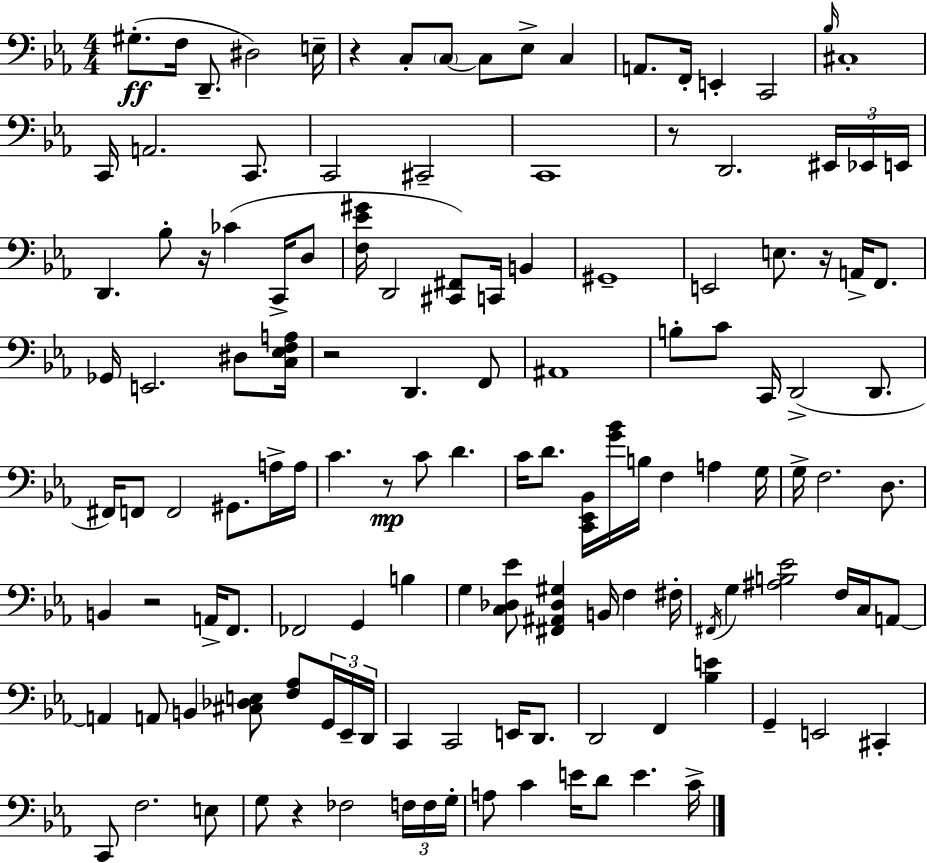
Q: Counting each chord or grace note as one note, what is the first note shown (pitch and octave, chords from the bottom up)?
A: G#3